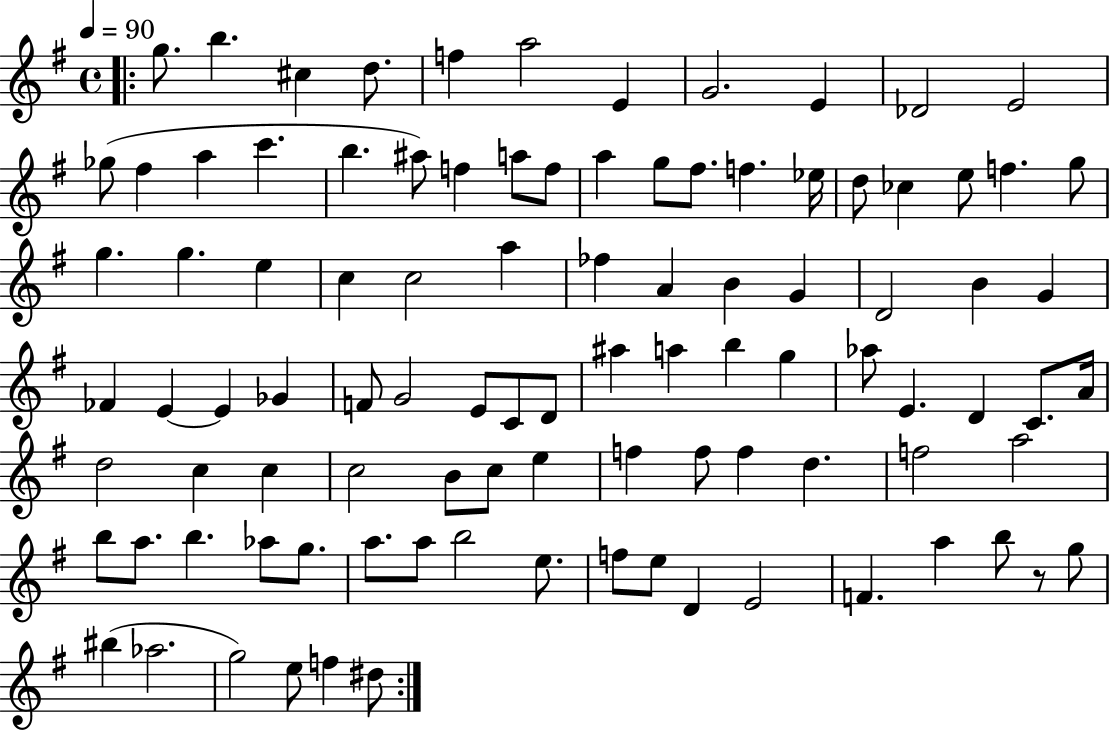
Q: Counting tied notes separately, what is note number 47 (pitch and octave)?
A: Gb4